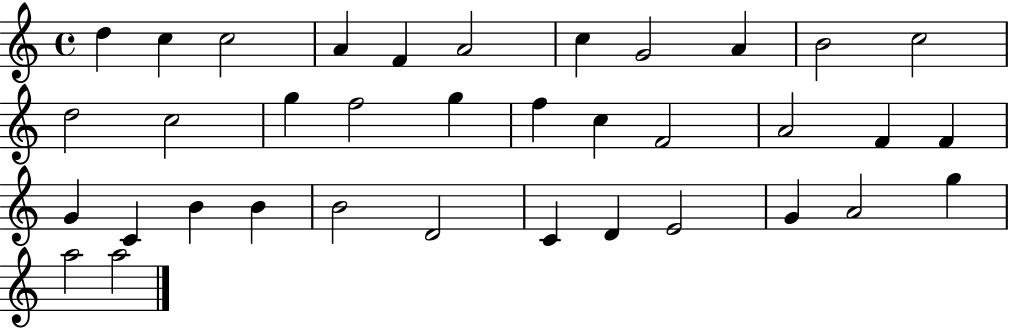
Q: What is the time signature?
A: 4/4